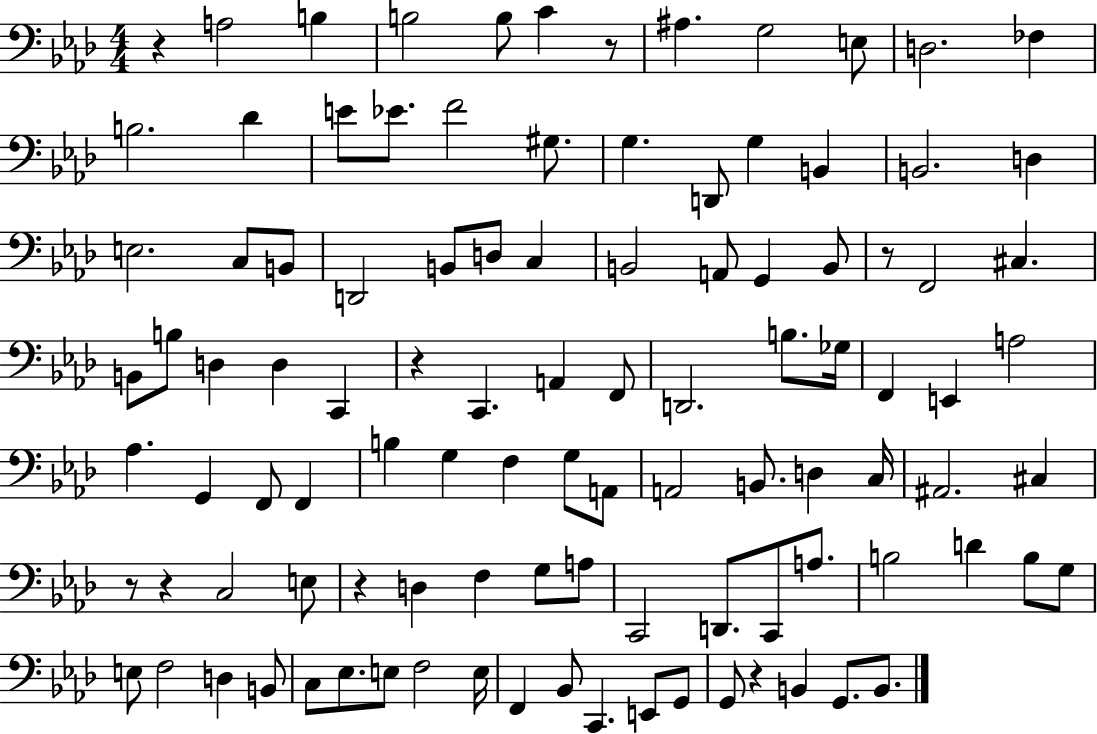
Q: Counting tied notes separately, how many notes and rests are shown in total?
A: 104